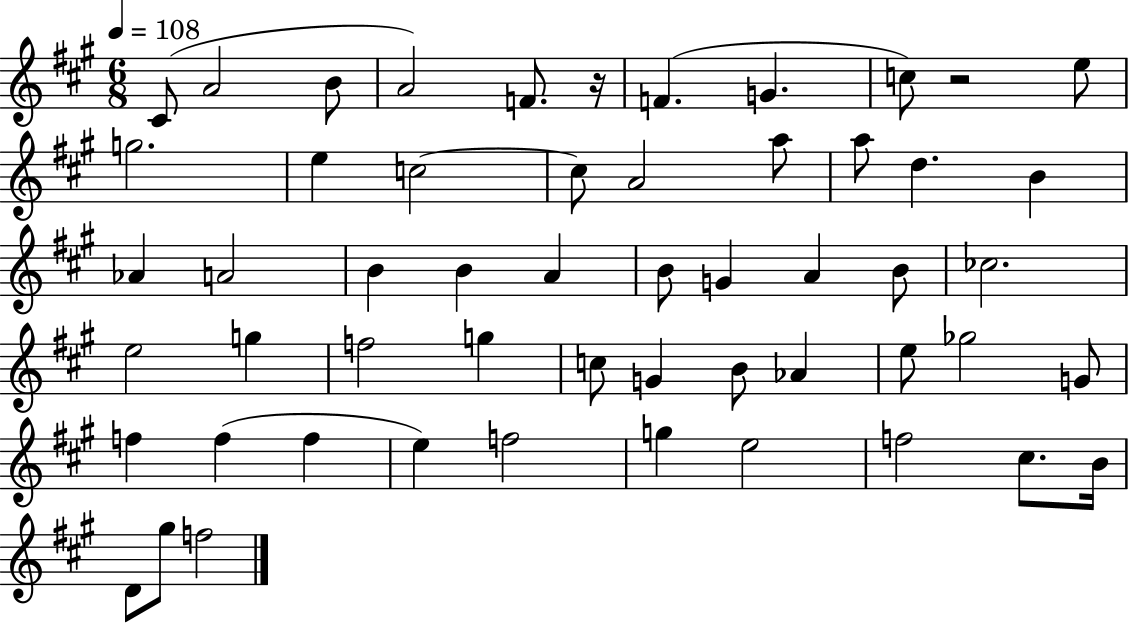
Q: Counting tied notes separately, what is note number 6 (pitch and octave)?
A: F4